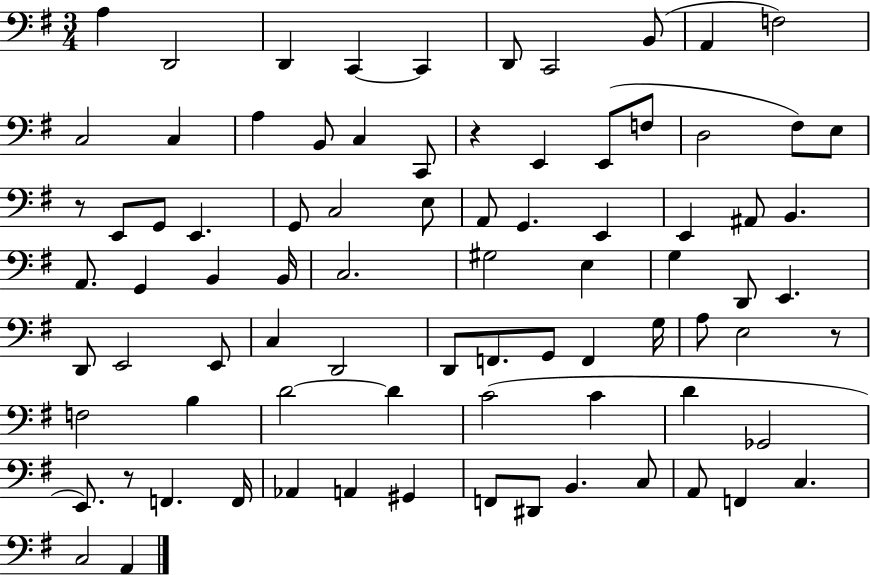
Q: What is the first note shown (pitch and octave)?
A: A3